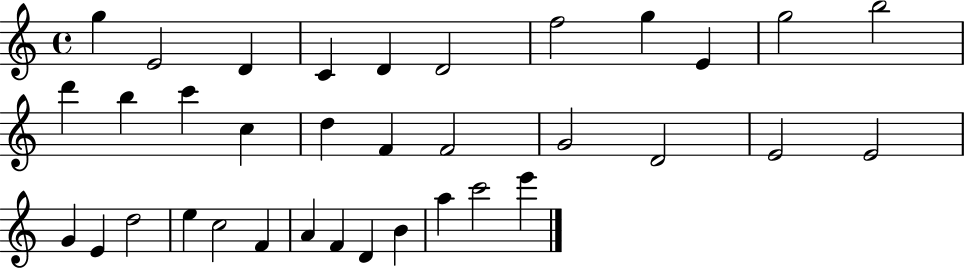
{
  \clef treble
  \time 4/4
  \defaultTimeSignature
  \key c \major
  g''4 e'2 d'4 | c'4 d'4 d'2 | f''2 g''4 e'4 | g''2 b''2 | \break d'''4 b''4 c'''4 c''4 | d''4 f'4 f'2 | g'2 d'2 | e'2 e'2 | \break g'4 e'4 d''2 | e''4 c''2 f'4 | a'4 f'4 d'4 b'4 | a''4 c'''2 e'''4 | \break \bar "|."
}